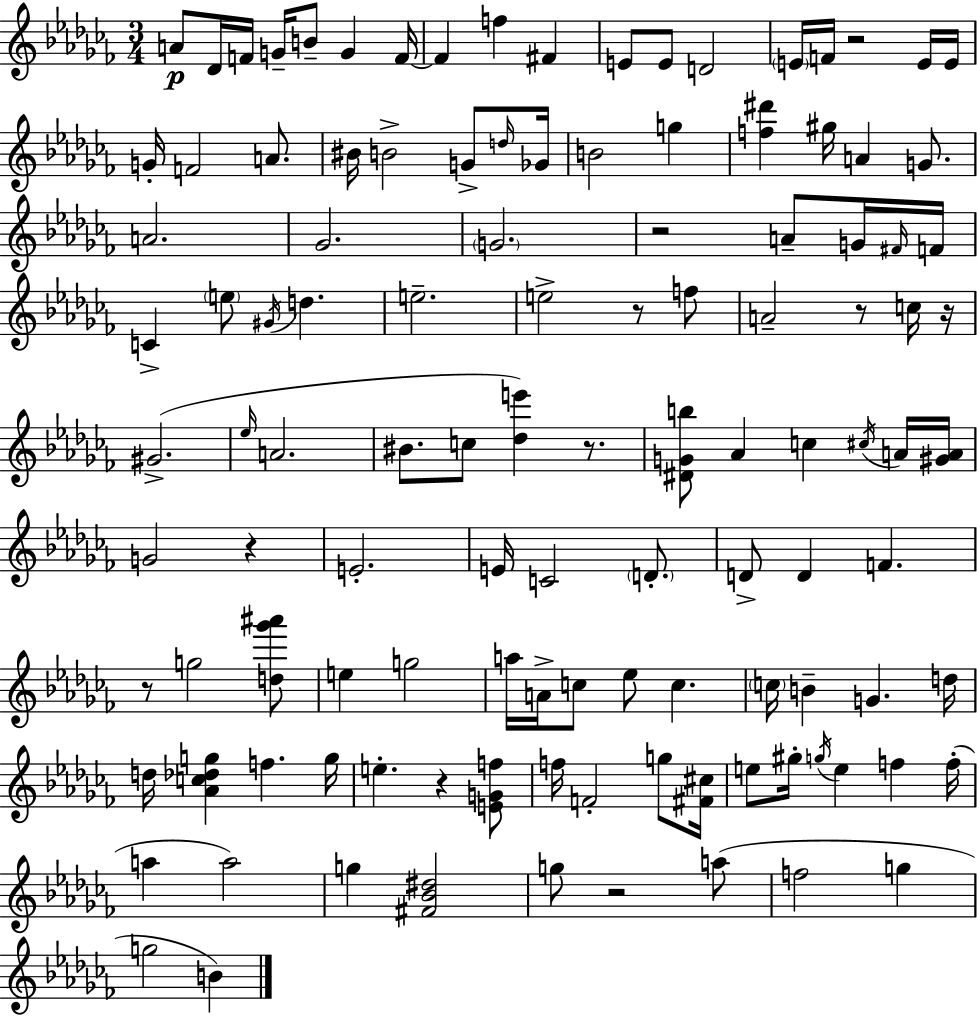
{
  \clef treble
  \numericTimeSignature
  \time 3/4
  \key aes \minor
  a'8\p des'16 f'16 g'16-- b'8-- g'4 f'16~ | f'4 f''4 fis'4 | e'8 e'8 d'2 | \parenthesize e'16 f'16 r2 e'16 e'16 | \break g'16-. f'2 a'8. | bis'16 b'2-> g'8-> \grace { d''16 } ges'16 | b'2 g''4 | <f'' dis'''>4 gis''16 a'4 g'8. | \break a'2. | ges'2. | \parenthesize g'2. | r2 a'8-- g'16 \grace { fis'16 } f'16 | \break c'4-> \parenthesize e''8 \acciaccatura { gis'16 } d''4. | e''2.-- | e''2-> r8 f''8 | a'2-- r8 c''16 r16 | \break gis'2.->( | \grace { ees''16 } a'2. | bis'8. c''8 <des'' e'''>4) r8. | <dis' g' b''>8 aes'4 c''4 \acciaccatura { cis''16 } a'16 <gis' a'>16 | \break g'2 r4 | e'2.-. | e'16 c'2 \parenthesize d'8.-. | d'8-> d'4 f'4. | \break r8 g''2 <d'' ges''' ais'''>8 | e''4 g''2 | a''16 a'16-> c''8 ees''8 c''4. | \parenthesize c''16 b'4-- g'4. d''16 | \break d''16 <aes' c'' des'' g''>4 f''4. g''16 | e''4.-. r4 <e' g' f''>8 | f''16 f'2-. g''8 <fis' cis''>16 | e''8 gis''16-. \acciaccatura { g''16 } e''4 f''4 f''16-.( | \break a''4 a''2) | g''4 <fis' bes' dis''>2 | g''8 r2 a''8( | f''2 g''4 | \break g''2 b'4) | \bar "|."
}